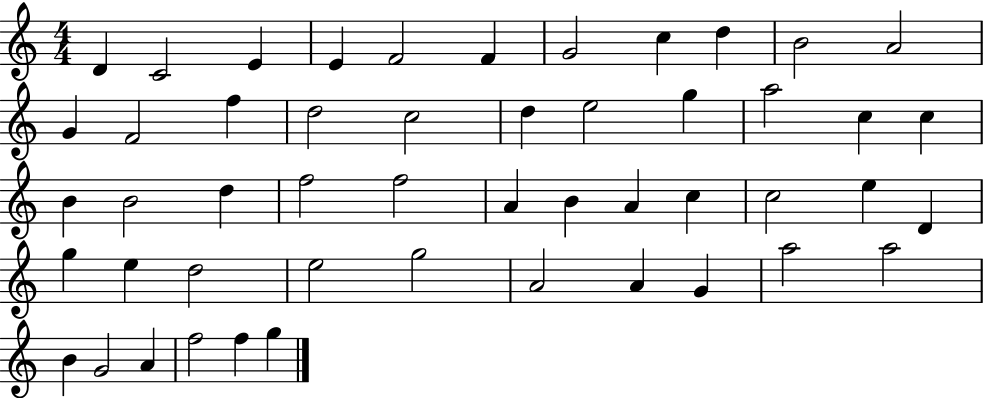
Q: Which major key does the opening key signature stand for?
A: C major